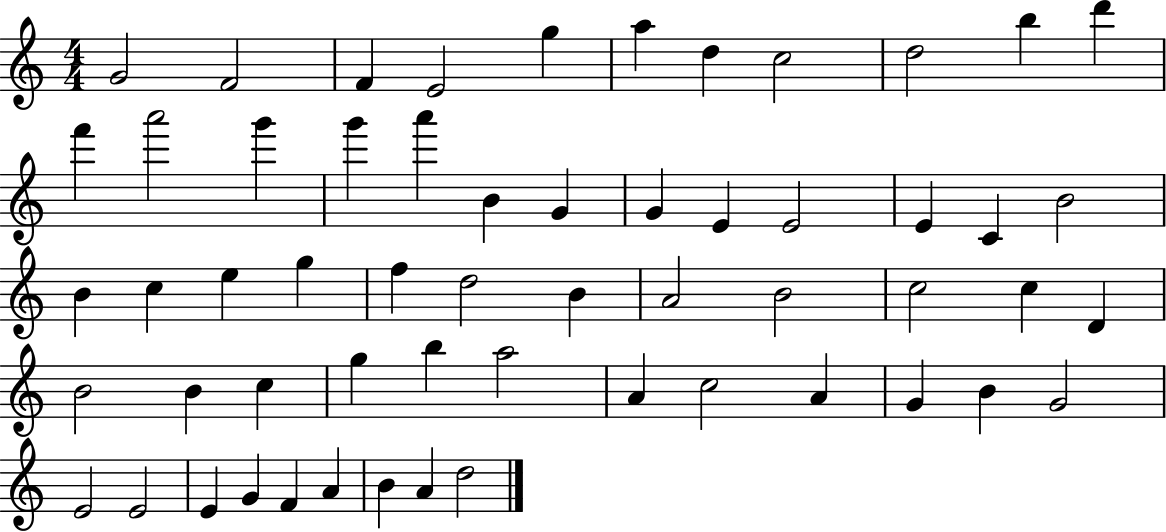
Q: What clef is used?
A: treble